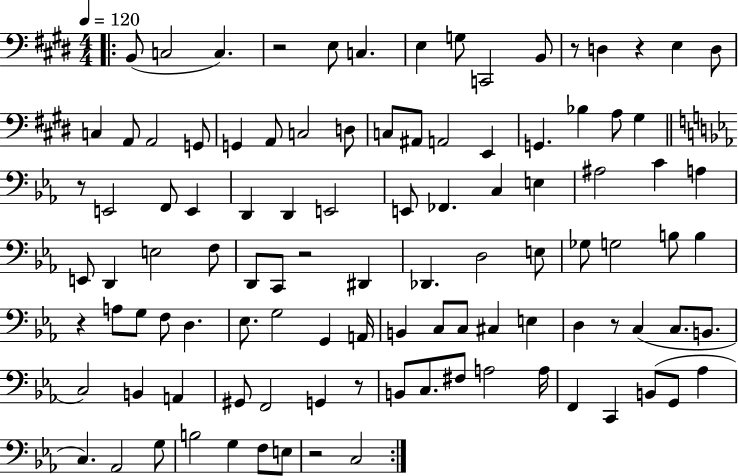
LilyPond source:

{
  \clef bass
  \numericTimeSignature
  \time 4/4
  \key e \major
  \tempo 4 = 120
  \repeat volta 2 { \bar ".|:" b,8( c2 c4.) | r2 e8 c4. | e4 g8 c,2 b,8 | r8 d4 r4 e4 d8 | \break c4 a,8 a,2 g,8 | g,4 a,8 c2 d8 | c8 ais,8 a,2 e,4 | g,4. bes4 a8 gis4 | \break \bar "||" \break \key c \minor r8 e,2 f,8 e,4 | d,4 d,4 e,2 | e,8 fes,4. c4 e4 | ais2 c'4 a4 | \break e,8 d,4 e2 f8 | d,8 c,8 r2 dis,4 | des,4. d2 e8 | ges8 g2 b8 b4 | \break r4 a8 g8 f8 d4. | ees8. g2 g,4 a,16 | b,4 c8 c8 cis4 e4 | d4 r8 c4( c8. b,8. | \break c2) b,4 a,4 | gis,8 f,2 g,4 r8 | b,8 c8. fis8 a2 a16 | f,4 c,4 b,8( g,8 aes4 | \break c4.) aes,2 g8 | b2 g4 f8 e8 | r2 c2 | }
}